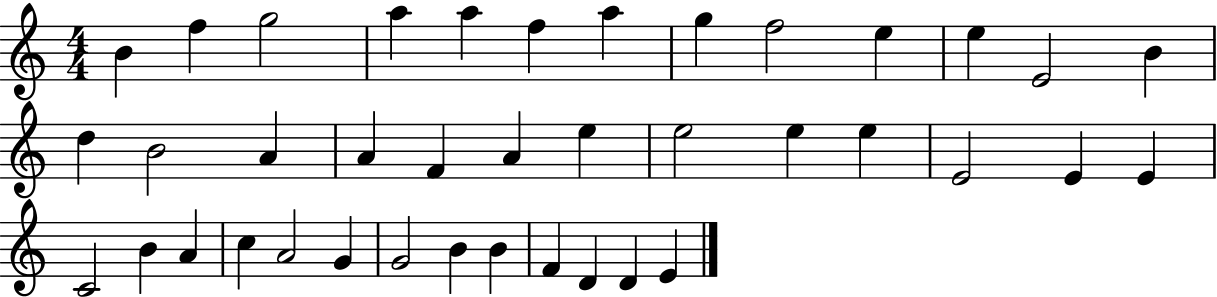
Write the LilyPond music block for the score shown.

{
  \clef treble
  \numericTimeSignature
  \time 4/4
  \key c \major
  b'4 f''4 g''2 | a''4 a''4 f''4 a''4 | g''4 f''2 e''4 | e''4 e'2 b'4 | \break d''4 b'2 a'4 | a'4 f'4 a'4 e''4 | e''2 e''4 e''4 | e'2 e'4 e'4 | \break c'2 b'4 a'4 | c''4 a'2 g'4 | g'2 b'4 b'4 | f'4 d'4 d'4 e'4 | \break \bar "|."
}